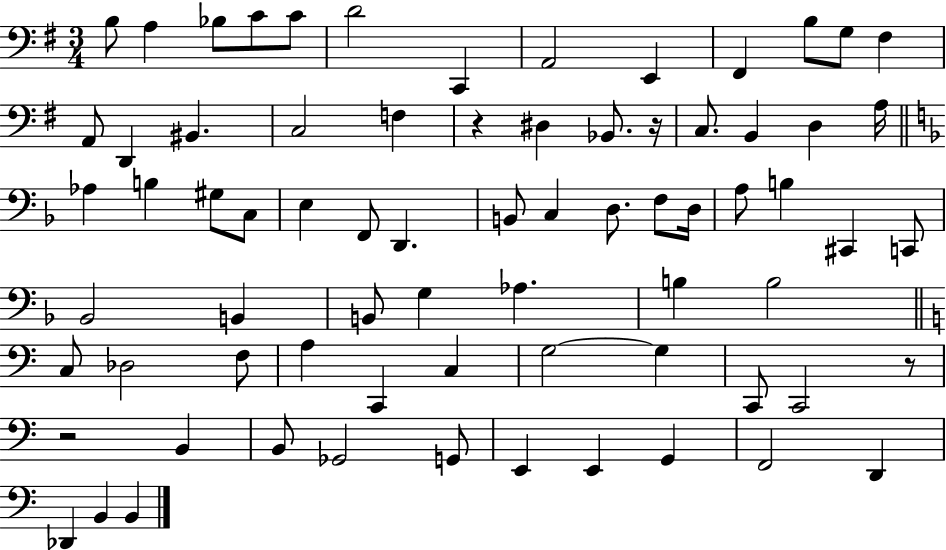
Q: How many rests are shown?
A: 4